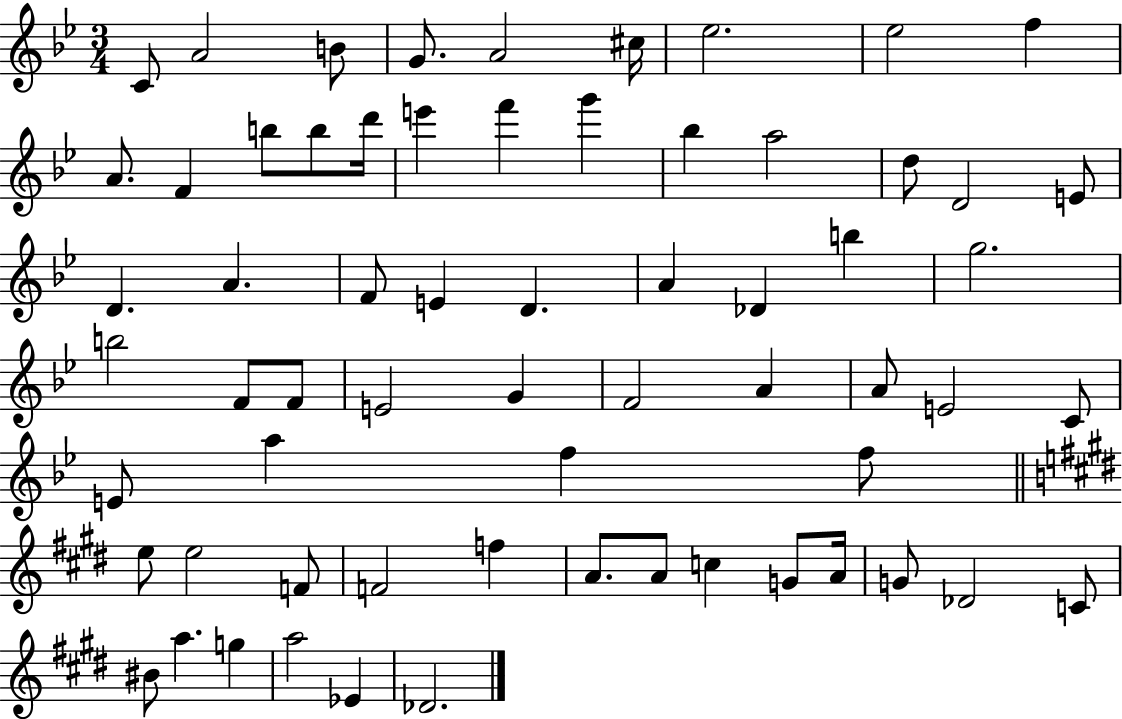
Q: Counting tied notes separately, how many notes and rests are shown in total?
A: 64